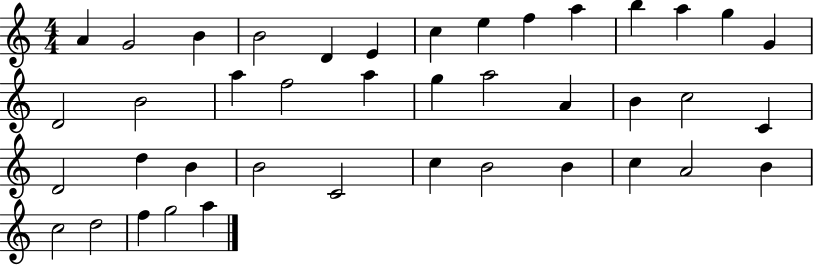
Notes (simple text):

A4/q G4/h B4/q B4/h D4/q E4/q C5/q E5/q F5/q A5/q B5/q A5/q G5/q G4/q D4/h B4/h A5/q F5/h A5/q G5/q A5/h A4/q B4/q C5/h C4/q D4/h D5/q B4/q B4/h C4/h C5/q B4/h B4/q C5/q A4/h B4/q C5/h D5/h F5/q G5/h A5/q